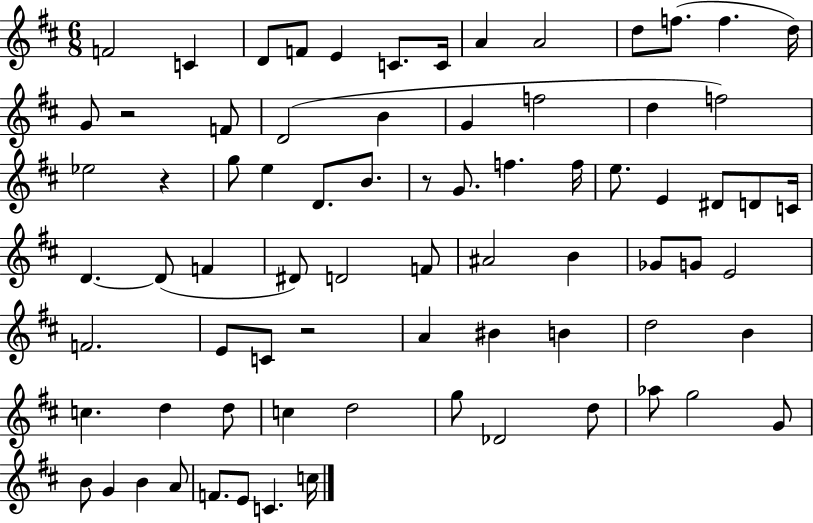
F4/h C4/q D4/e F4/e E4/q C4/e. C4/s A4/q A4/h D5/e F5/e. F5/q. D5/s G4/e R/h F4/e D4/h B4/q G4/q F5/h D5/q F5/h Eb5/h R/q G5/e E5/q D4/e. B4/e. R/e G4/e. F5/q. F5/s E5/e. E4/q D#4/e D4/e C4/s D4/q. D4/e F4/q D#4/e D4/h F4/e A#4/h B4/q Gb4/e G4/e E4/h F4/h. E4/e C4/e R/h A4/q B#4/q B4/q D5/h B4/q C5/q. D5/q D5/e C5/q D5/h G5/e Db4/h D5/e Ab5/e G5/h G4/e B4/e G4/q B4/q A4/e F4/e. E4/e C4/q. C5/s